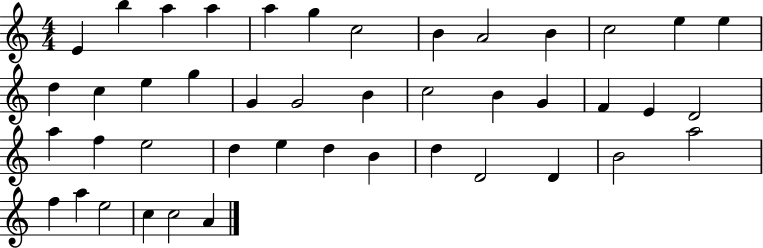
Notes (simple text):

E4/q B5/q A5/q A5/q A5/q G5/q C5/h B4/q A4/h B4/q C5/h E5/q E5/q D5/q C5/q E5/q G5/q G4/q G4/h B4/q C5/h B4/q G4/q F4/q E4/q D4/h A5/q F5/q E5/h D5/q E5/q D5/q B4/q D5/q D4/h D4/q B4/h A5/h F5/q A5/q E5/h C5/q C5/h A4/q